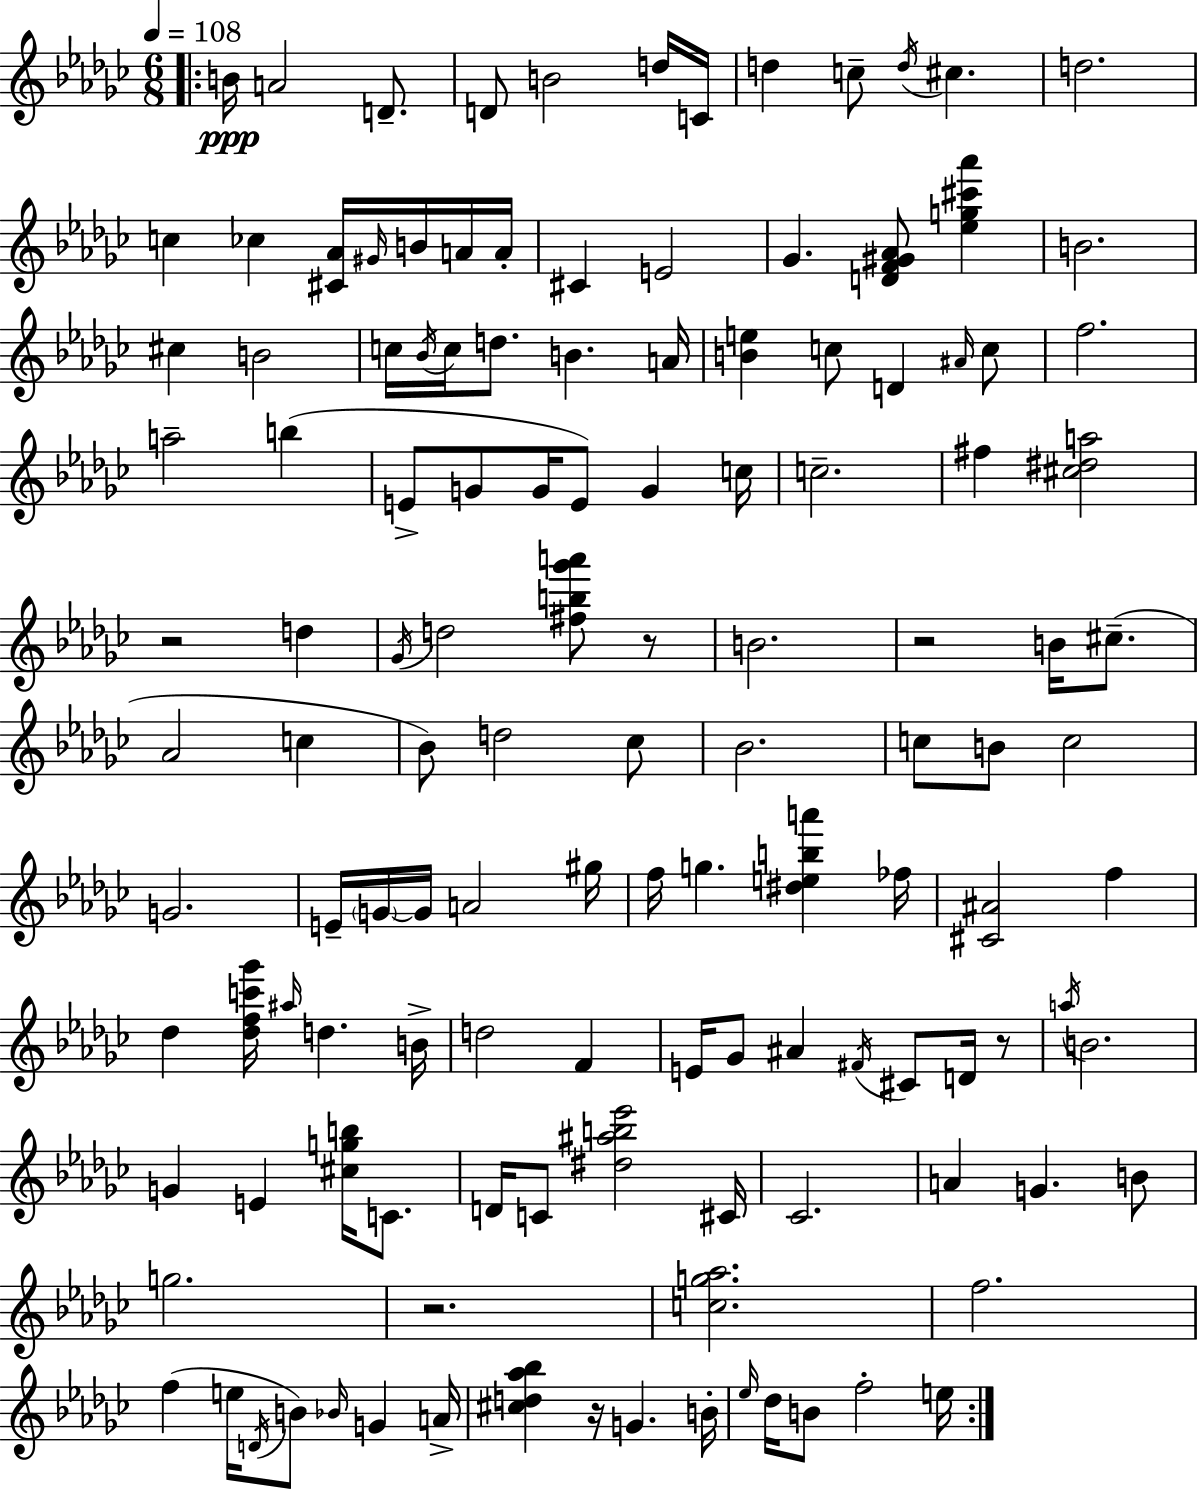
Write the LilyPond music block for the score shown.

{
  \clef treble
  \numericTimeSignature
  \time 6/8
  \key ees \minor
  \tempo 4 = 108
  \repeat volta 2 { \bar ".|:" b'16\ppp a'2 d'8.-- | d'8 b'2 d''16 c'16 | d''4 c''8-- \acciaccatura { d''16 } cis''4. | d''2. | \break c''4 ces''4 <cis' aes'>16 \grace { gis'16 } b'16 a'16 a'16-. | cis'4 e'2 | ges'4. <d' f' gis' aes'>8 <ees'' g'' cis''' aes'''>4 | b'2. | \break cis''4 b'2 | c''16 \acciaccatura { bes'16 } c''16 d''8. b'4. a'16 | <b' e''>4 c''8 d'4 \grace { ais'16 } c''8 | f''2. | \break a''2-- b''4( | e'8-> g'8 g'16 e'8) g'4 c''16 | c''2.-- | fis''4 <cis'' dis'' a''>2 | \break r2 d''4 | \acciaccatura { ges'16 } d''2 <fis'' b'' ges''' a'''>8 r8 | b'2. | r2 b'16 cis''8.--( | \break aes'2 c''4 | bes'8) d''2 ces''8 | bes'2. | c''8 b'8 c''2 | \break g'2. | e'16-- \parenthesize g'16~ g'16 a'2 gis''16 | f''16 g''4. <dis'' e'' b'' a'''>4 fes''16 | <cis' ais'>2 f''4 | \break des''4 <des'' f'' c''' ges'''>16 \grace { ais''16 } d''4. b'16-> | d''2 f'4 | e'16 ges'8 ais'4 \acciaccatura { fis'16 } cis'8 d'16 r8 | \acciaccatura { a''16 } b'2. | \break g'4 e'4 <cis'' g'' b''>16 c'8. | d'16 c'8 <dis'' ais'' b'' ees'''>2 cis'16 | ces'2. | a'4 g'4. b'8 | \break g''2. | r2. | <c'' g'' aes''>2. | f''2. | \break f''4( e''16 \acciaccatura { d'16 } b'8) \grace { bes'16 } g'4 a'16-> | <cis'' d'' aes'' bes''>4 r16 g'4. b'16-. | \grace { ees''16 } des''16 b'8 f''2-. e''16 | }
}